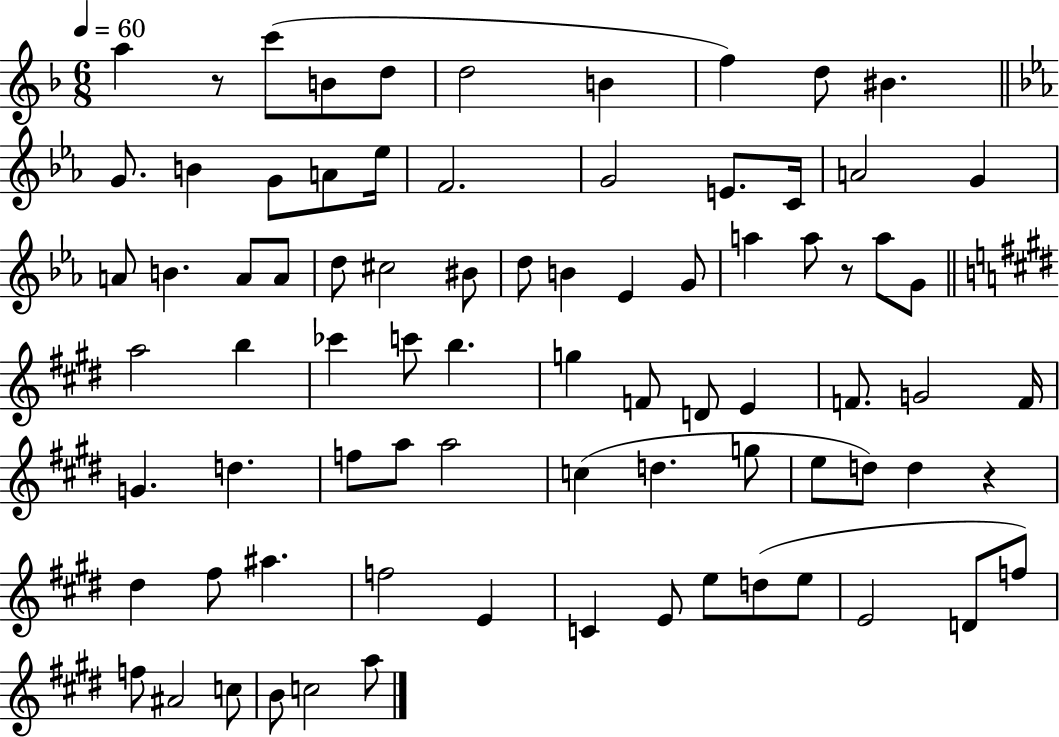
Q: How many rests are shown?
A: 3